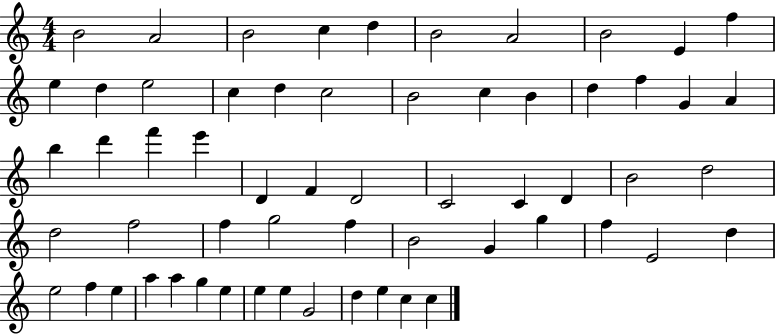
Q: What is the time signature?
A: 4/4